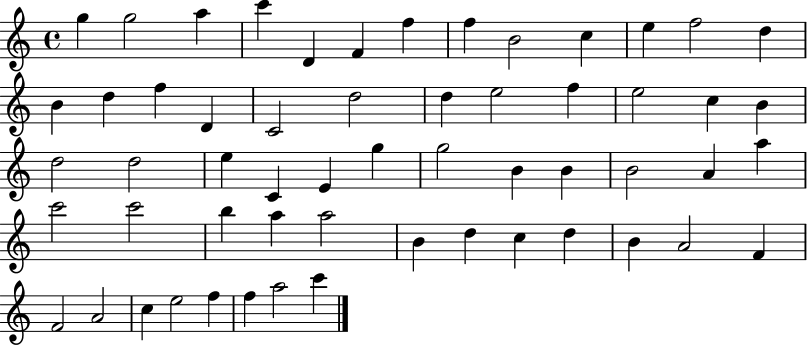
G5/q G5/h A5/q C6/q D4/q F4/q F5/q F5/q B4/h C5/q E5/q F5/h D5/q B4/q D5/q F5/q D4/q C4/h D5/h D5/q E5/h F5/q E5/h C5/q B4/q D5/h D5/h E5/q C4/q E4/q G5/q G5/h B4/q B4/q B4/h A4/q A5/q C6/h C6/h B5/q A5/q A5/h B4/q D5/q C5/q D5/q B4/q A4/h F4/q F4/h A4/h C5/q E5/h F5/q F5/q A5/h C6/q